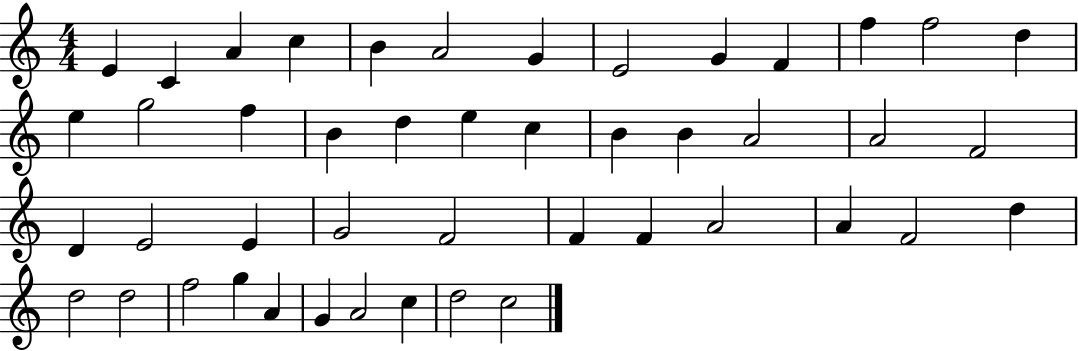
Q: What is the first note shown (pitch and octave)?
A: E4